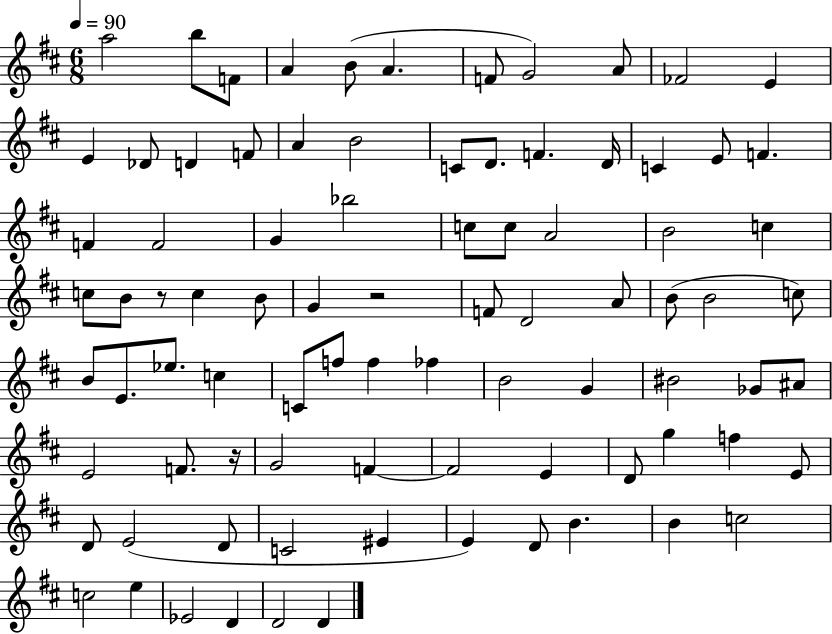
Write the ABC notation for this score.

X:1
T:
M:6/8
L:1/8
Q:1/4=90
K:D
a4 b =F | A2 (B A3 | =F G4) A | _F4 E2 |
E2 _D =D2 =F | A2 B4 | =C D3/2 =F3 D/2 | =C2 E =F3 |
=F2 =F4 | G2 _b4 | =c =c A4 | B4 =c2 |
=c B z =c2 B | G2 z4 | =F D4 A | (B B4 =c) |
B E3/2 _e3/2 =c2 | =C =f =f2 _f2 | B4 G2 | ^B4 _G ^A |
E4 =F3/2 z/2 | G4 =F2- | =F4 E2 | D g2 =f2 E |
D (E4 D | =C4 ^E2 | E2) D B3 | B2 =c4 |
=c4 e2 | _E4 D2 | D4 D2 |]